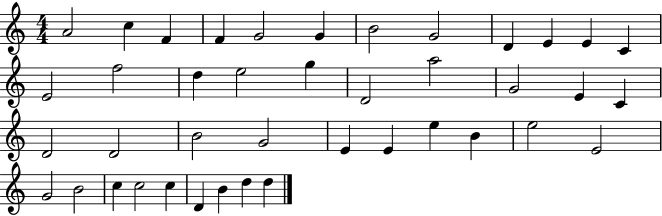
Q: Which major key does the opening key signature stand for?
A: C major